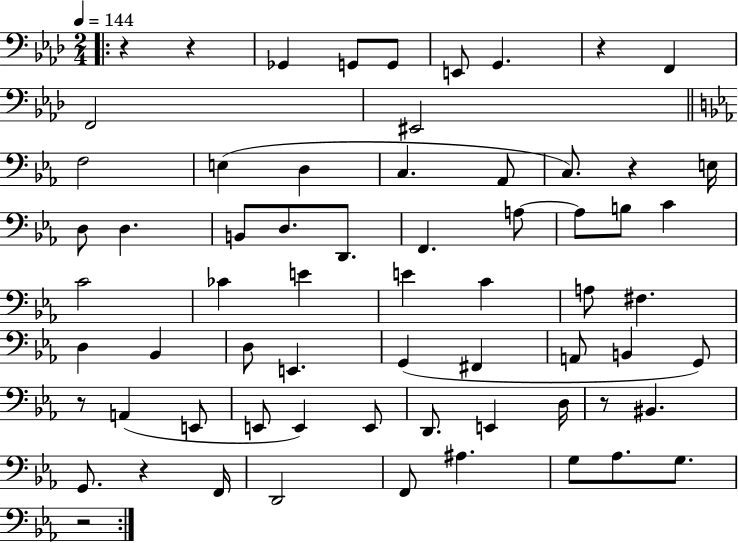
R/q R/q Gb2/q G2/e G2/e E2/e G2/q. R/q F2/q F2/h E#2/h F3/h E3/q D3/q C3/q. Ab2/e C3/e. R/q E3/s D3/e D3/q. B2/e D3/e. D2/e. F2/q. A3/e A3/e B3/e C4/q C4/h Cb4/q E4/q E4/q C4/q A3/e F#3/q. D3/q Bb2/q D3/e E2/q. G2/q F#2/q A2/e B2/q G2/e R/e A2/q E2/e E2/e E2/q E2/e D2/e. E2/q D3/s R/e B#2/q. G2/e. R/q F2/s D2/h F2/e A#3/q. G3/e Ab3/e. G3/e. R/h